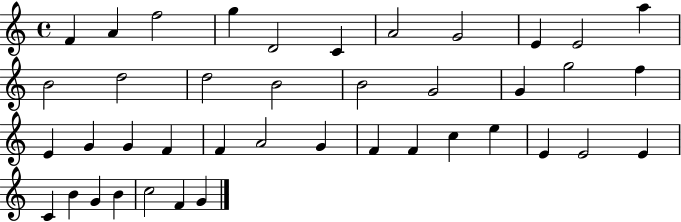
{
  \clef treble
  \time 4/4
  \defaultTimeSignature
  \key c \major
  f'4 a'4 f''2 | g''4 d'2 c'4 | a'2 g'2 | e'4 e'2 a''4 | \break b'2 d''2 | d''2 b'2 | b'2 g'2 | g'4 g''2 f''4 | \break e'4 g'4 g'4 f'4 | f'4 a'2 g'4 | f'4 f'4 c''4 e''4 | e'4 e'2 e'4 | \break c'4 b'4 g'4 b'4 | c''2 f'4 g'4 | \bar "|."
}